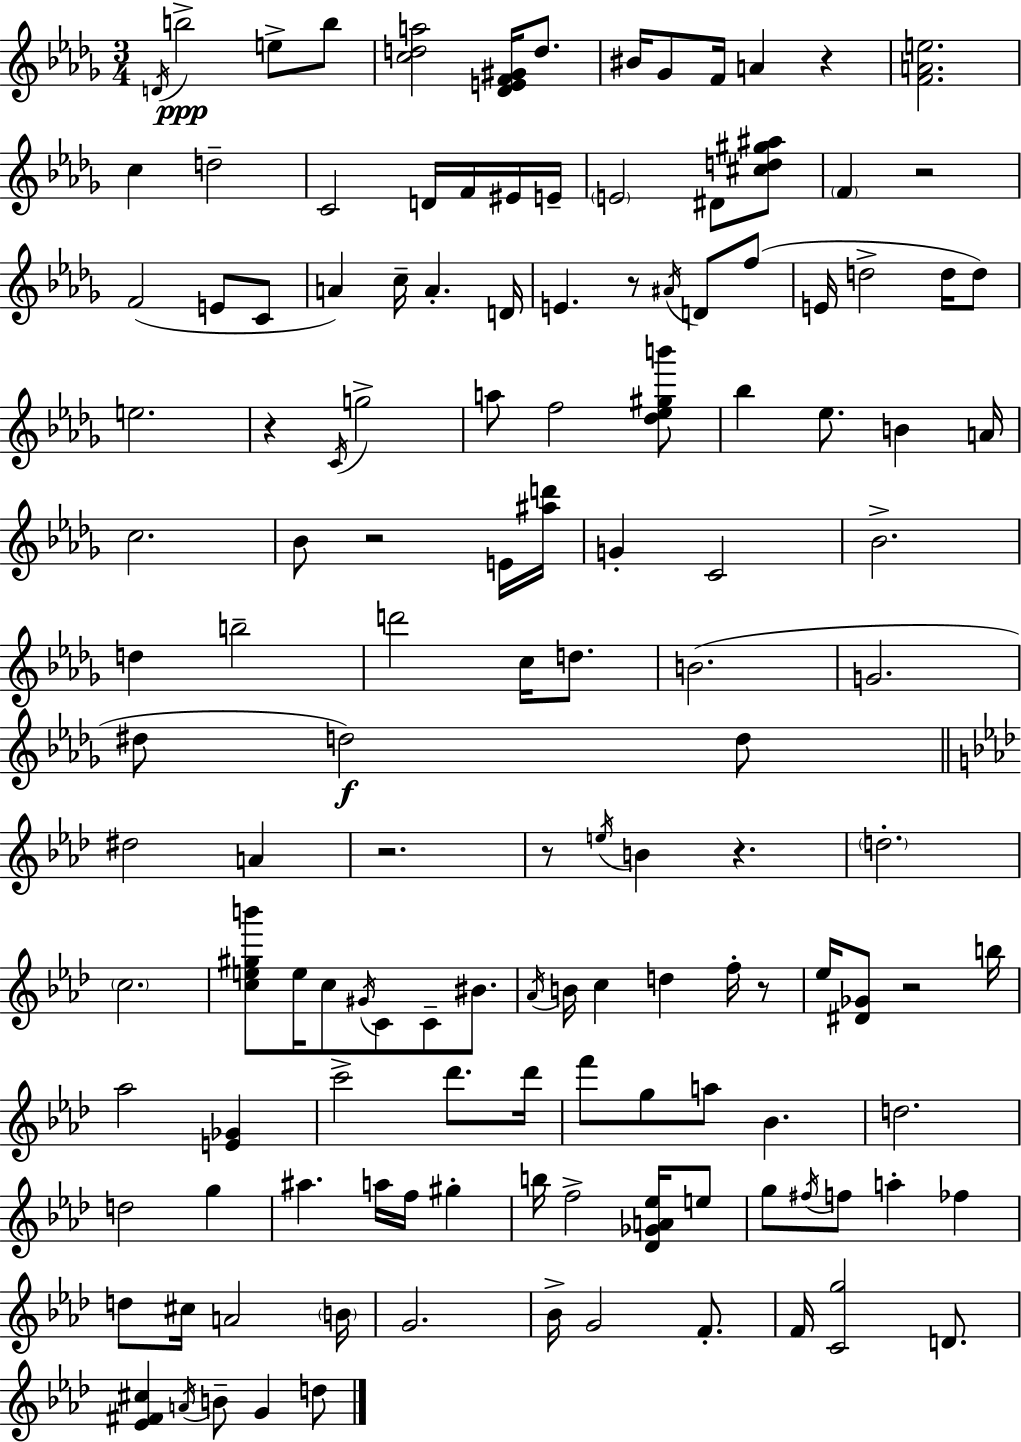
{D4/s} B5/h E5/e B5/e [C5,D5,A5]/h [Db4,E4,F4,G#4]/s D5/e. B#4/s Gb4/e F4/s A4/q R/q [F4,A4,E5]/h. C5/q D5/h C4/h D4/s F4/s E#4/s E4/s E4/h D#4/e [C#5,D5,G#5,A#5]/e F4/q R/h F4/h E4/e C4/e A4/q C5/s A4/q. D4/s E4/q. R/e {A#4/s} D4/e F5/e E4/s D5/h D5/s D5/e E5/h. R/q {C4/s} G5/h A5/e F5/h [Db5,Eb5,G#5,B6]/e Bb5/q Eb5/e. B4/q A4/s C5/h. Bb4/e R/h E4/s [A#5,D6]/s G4/q C4/h Bb4/h. D5/q B5/h D6/h C5/s D5/e. B4/h. G4/h. D#5/e D5/h D5/e D#5/h A4/q R/h. R/e {E5/s} B4/q R/q. D5/h. C5/h. [C5,E5,G#5,B6]/e E5/s C5/e {G#4/s} C4/e C4/e B#4/e. {Ab4/s} B4/s C5/q D5/q F5/s R/e Eb5/s [D#4,Gb4]/e R/h B5/s Ab5/h [E4,Gb4]/q C6/h Db6/e. Db6/s F6/e G5/e A5/e Bb4/q. D5/h. D5/h G5/q A#5/q. A5/s F5/s G#5/q B5/s F5/h [Db4,Gb4,A4,Eb5]/s E5/e G5/e {F#5/s} F5/e A5/q Fb5/q D5/e C#5/s A4/h B4/s G4/h. Bb4/s G4/h F4/e. F4/s [C4,G5]/h D4/e. [Eb4,F#4,C#5]/q {A4/s} B4/e G4/q D5/e